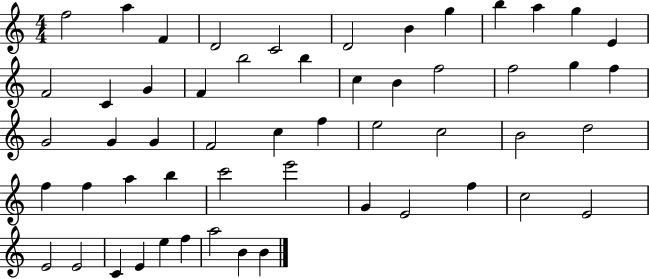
F5/h A5/q F4/q D4/h C4/h D4/h B4/q G5/q B5/q A5/q G5/q E4/q F4/h C4/q G4/q F4/q B5/h B5/q C5/q B4/q F5/h F5/h G5/q F5/q G4/h G4/q G4/q F4/h C5/q F5/q E5/h C5/h B4/h D5/h F5/q F5/q A5/q B5/q C6/h E6/h G4/q E4/h F5/q C5/h E4/h E4/h E4/h C4/q E4/q E5/q F5/q A5/h B4/q B4/q